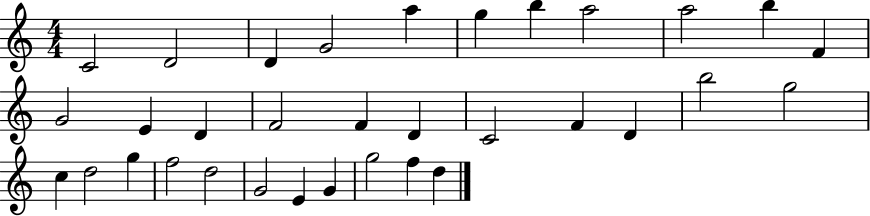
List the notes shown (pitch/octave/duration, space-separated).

C4/h D4/h D4/q G4/h A5/q G5/q B5/q A5/h A5/h B5/q F4/q G4/h E4/q D4/q F4/h F4/q D4/q C4/h F4/q D4/q B5/h G5/h C5/q D5/h G5/q F5/h D5/h G4/h E4/q G4/q G5/h F5/q D5/q